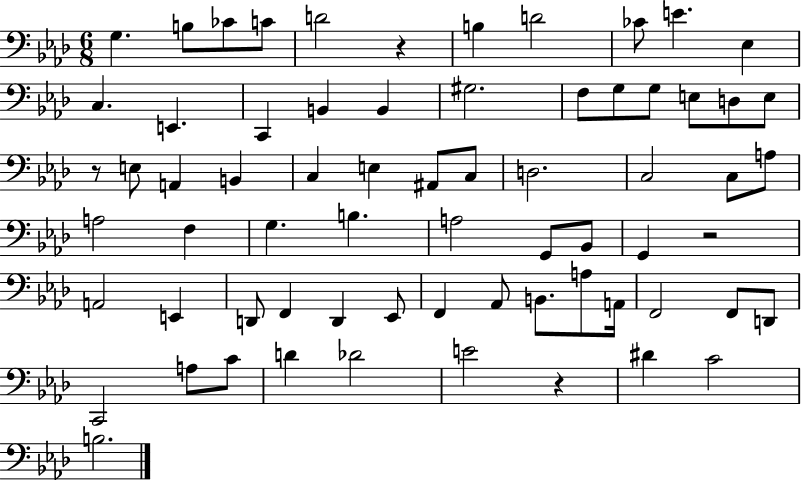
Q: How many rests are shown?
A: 4